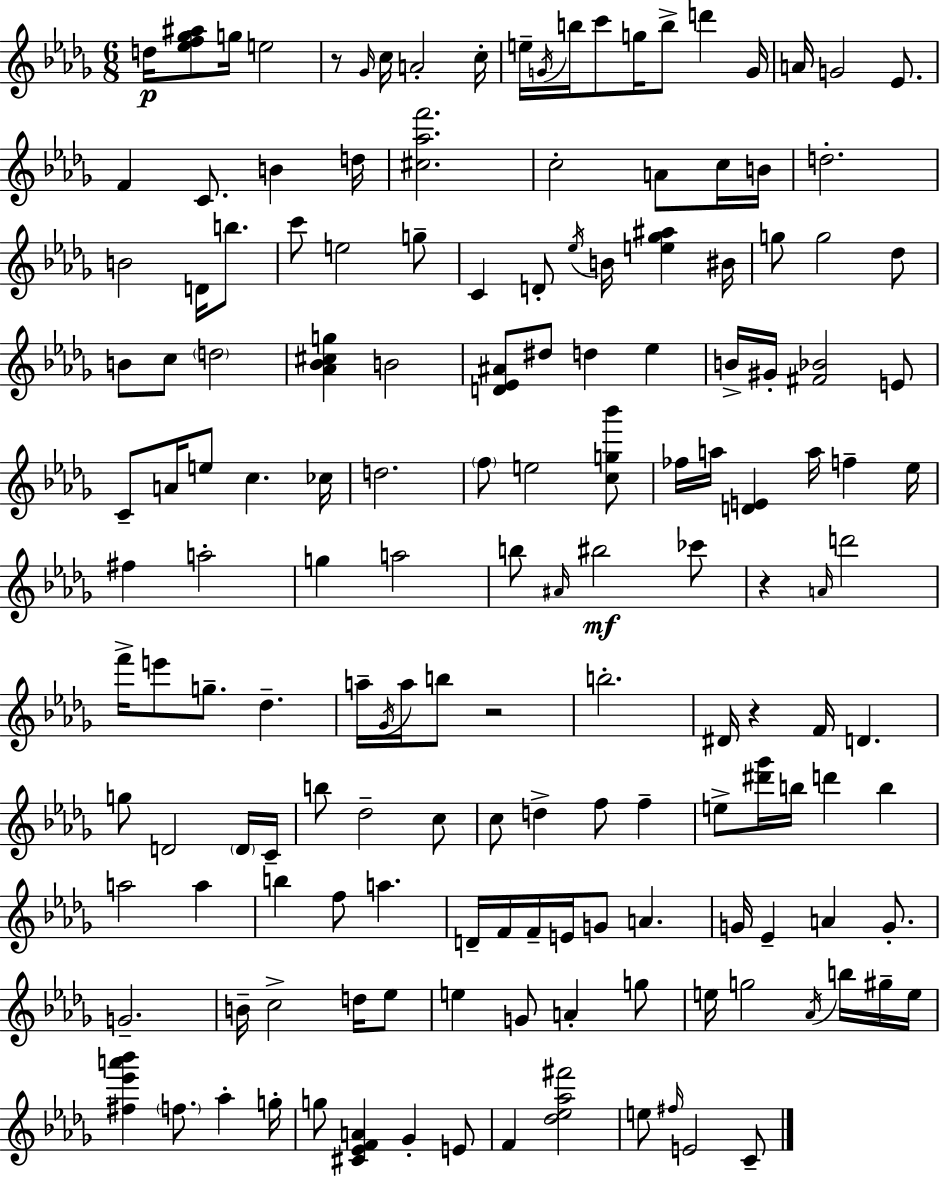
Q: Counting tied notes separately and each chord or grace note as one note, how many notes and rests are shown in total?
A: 158